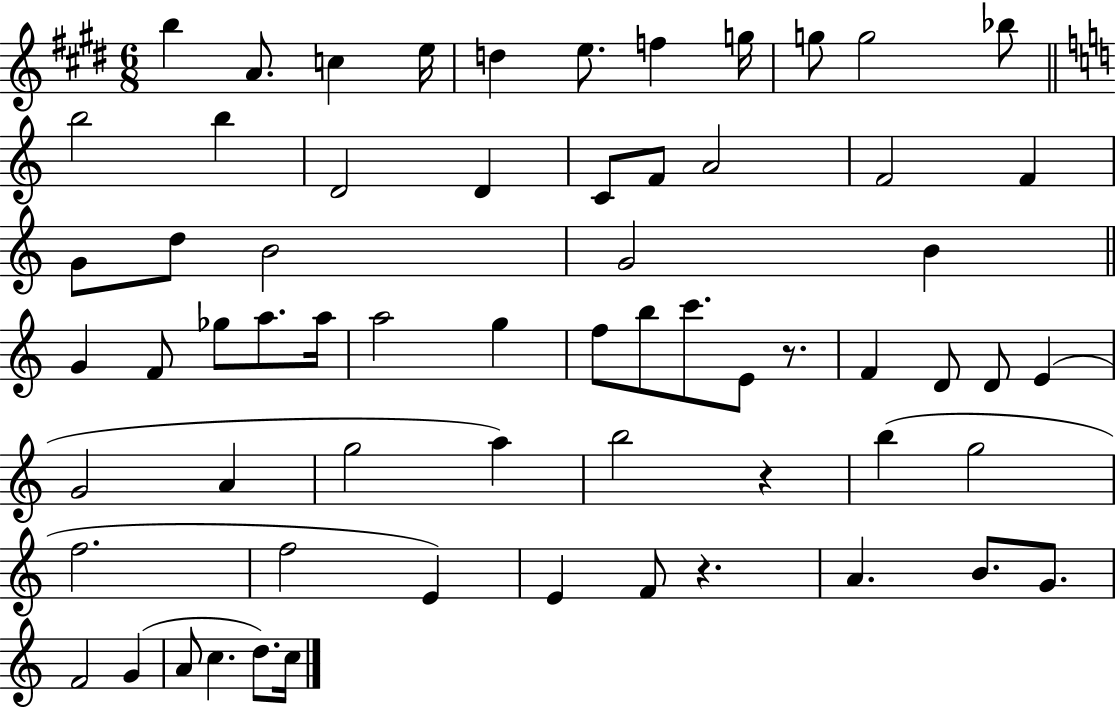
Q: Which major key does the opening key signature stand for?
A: E major